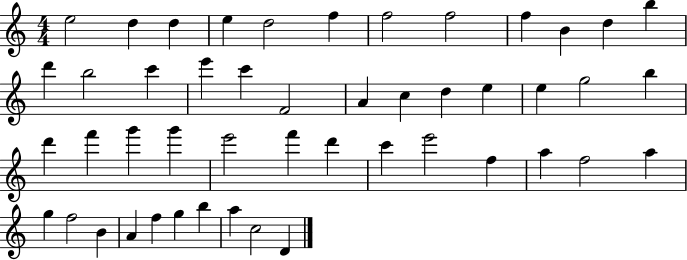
{
  \clef treble
  \numericTimeSignature
  \time 4/4
  \key c \major
  e''2 d''4 d''4 | e''4 d''2 f''4 | f''2 f''2 | f''4 b'4 d''4 b''4 | \break d'''4 b''2 c'''4 | e'''4 c'''4 f'2 | a'4 c''4 d''4 e''4 | e''4 g''2 b''4 | \break d'''4 f'''4 g'''4 g'''4 | e'''2 f'''4 d'''4 | c'''4 e'''2 f''4 | a''4 f''2 a''4 | \break g''4 f''2 b'4 | a'4 f''4 g''4 b''4 | a''4 c''2 d'4 | \bar "|."
}